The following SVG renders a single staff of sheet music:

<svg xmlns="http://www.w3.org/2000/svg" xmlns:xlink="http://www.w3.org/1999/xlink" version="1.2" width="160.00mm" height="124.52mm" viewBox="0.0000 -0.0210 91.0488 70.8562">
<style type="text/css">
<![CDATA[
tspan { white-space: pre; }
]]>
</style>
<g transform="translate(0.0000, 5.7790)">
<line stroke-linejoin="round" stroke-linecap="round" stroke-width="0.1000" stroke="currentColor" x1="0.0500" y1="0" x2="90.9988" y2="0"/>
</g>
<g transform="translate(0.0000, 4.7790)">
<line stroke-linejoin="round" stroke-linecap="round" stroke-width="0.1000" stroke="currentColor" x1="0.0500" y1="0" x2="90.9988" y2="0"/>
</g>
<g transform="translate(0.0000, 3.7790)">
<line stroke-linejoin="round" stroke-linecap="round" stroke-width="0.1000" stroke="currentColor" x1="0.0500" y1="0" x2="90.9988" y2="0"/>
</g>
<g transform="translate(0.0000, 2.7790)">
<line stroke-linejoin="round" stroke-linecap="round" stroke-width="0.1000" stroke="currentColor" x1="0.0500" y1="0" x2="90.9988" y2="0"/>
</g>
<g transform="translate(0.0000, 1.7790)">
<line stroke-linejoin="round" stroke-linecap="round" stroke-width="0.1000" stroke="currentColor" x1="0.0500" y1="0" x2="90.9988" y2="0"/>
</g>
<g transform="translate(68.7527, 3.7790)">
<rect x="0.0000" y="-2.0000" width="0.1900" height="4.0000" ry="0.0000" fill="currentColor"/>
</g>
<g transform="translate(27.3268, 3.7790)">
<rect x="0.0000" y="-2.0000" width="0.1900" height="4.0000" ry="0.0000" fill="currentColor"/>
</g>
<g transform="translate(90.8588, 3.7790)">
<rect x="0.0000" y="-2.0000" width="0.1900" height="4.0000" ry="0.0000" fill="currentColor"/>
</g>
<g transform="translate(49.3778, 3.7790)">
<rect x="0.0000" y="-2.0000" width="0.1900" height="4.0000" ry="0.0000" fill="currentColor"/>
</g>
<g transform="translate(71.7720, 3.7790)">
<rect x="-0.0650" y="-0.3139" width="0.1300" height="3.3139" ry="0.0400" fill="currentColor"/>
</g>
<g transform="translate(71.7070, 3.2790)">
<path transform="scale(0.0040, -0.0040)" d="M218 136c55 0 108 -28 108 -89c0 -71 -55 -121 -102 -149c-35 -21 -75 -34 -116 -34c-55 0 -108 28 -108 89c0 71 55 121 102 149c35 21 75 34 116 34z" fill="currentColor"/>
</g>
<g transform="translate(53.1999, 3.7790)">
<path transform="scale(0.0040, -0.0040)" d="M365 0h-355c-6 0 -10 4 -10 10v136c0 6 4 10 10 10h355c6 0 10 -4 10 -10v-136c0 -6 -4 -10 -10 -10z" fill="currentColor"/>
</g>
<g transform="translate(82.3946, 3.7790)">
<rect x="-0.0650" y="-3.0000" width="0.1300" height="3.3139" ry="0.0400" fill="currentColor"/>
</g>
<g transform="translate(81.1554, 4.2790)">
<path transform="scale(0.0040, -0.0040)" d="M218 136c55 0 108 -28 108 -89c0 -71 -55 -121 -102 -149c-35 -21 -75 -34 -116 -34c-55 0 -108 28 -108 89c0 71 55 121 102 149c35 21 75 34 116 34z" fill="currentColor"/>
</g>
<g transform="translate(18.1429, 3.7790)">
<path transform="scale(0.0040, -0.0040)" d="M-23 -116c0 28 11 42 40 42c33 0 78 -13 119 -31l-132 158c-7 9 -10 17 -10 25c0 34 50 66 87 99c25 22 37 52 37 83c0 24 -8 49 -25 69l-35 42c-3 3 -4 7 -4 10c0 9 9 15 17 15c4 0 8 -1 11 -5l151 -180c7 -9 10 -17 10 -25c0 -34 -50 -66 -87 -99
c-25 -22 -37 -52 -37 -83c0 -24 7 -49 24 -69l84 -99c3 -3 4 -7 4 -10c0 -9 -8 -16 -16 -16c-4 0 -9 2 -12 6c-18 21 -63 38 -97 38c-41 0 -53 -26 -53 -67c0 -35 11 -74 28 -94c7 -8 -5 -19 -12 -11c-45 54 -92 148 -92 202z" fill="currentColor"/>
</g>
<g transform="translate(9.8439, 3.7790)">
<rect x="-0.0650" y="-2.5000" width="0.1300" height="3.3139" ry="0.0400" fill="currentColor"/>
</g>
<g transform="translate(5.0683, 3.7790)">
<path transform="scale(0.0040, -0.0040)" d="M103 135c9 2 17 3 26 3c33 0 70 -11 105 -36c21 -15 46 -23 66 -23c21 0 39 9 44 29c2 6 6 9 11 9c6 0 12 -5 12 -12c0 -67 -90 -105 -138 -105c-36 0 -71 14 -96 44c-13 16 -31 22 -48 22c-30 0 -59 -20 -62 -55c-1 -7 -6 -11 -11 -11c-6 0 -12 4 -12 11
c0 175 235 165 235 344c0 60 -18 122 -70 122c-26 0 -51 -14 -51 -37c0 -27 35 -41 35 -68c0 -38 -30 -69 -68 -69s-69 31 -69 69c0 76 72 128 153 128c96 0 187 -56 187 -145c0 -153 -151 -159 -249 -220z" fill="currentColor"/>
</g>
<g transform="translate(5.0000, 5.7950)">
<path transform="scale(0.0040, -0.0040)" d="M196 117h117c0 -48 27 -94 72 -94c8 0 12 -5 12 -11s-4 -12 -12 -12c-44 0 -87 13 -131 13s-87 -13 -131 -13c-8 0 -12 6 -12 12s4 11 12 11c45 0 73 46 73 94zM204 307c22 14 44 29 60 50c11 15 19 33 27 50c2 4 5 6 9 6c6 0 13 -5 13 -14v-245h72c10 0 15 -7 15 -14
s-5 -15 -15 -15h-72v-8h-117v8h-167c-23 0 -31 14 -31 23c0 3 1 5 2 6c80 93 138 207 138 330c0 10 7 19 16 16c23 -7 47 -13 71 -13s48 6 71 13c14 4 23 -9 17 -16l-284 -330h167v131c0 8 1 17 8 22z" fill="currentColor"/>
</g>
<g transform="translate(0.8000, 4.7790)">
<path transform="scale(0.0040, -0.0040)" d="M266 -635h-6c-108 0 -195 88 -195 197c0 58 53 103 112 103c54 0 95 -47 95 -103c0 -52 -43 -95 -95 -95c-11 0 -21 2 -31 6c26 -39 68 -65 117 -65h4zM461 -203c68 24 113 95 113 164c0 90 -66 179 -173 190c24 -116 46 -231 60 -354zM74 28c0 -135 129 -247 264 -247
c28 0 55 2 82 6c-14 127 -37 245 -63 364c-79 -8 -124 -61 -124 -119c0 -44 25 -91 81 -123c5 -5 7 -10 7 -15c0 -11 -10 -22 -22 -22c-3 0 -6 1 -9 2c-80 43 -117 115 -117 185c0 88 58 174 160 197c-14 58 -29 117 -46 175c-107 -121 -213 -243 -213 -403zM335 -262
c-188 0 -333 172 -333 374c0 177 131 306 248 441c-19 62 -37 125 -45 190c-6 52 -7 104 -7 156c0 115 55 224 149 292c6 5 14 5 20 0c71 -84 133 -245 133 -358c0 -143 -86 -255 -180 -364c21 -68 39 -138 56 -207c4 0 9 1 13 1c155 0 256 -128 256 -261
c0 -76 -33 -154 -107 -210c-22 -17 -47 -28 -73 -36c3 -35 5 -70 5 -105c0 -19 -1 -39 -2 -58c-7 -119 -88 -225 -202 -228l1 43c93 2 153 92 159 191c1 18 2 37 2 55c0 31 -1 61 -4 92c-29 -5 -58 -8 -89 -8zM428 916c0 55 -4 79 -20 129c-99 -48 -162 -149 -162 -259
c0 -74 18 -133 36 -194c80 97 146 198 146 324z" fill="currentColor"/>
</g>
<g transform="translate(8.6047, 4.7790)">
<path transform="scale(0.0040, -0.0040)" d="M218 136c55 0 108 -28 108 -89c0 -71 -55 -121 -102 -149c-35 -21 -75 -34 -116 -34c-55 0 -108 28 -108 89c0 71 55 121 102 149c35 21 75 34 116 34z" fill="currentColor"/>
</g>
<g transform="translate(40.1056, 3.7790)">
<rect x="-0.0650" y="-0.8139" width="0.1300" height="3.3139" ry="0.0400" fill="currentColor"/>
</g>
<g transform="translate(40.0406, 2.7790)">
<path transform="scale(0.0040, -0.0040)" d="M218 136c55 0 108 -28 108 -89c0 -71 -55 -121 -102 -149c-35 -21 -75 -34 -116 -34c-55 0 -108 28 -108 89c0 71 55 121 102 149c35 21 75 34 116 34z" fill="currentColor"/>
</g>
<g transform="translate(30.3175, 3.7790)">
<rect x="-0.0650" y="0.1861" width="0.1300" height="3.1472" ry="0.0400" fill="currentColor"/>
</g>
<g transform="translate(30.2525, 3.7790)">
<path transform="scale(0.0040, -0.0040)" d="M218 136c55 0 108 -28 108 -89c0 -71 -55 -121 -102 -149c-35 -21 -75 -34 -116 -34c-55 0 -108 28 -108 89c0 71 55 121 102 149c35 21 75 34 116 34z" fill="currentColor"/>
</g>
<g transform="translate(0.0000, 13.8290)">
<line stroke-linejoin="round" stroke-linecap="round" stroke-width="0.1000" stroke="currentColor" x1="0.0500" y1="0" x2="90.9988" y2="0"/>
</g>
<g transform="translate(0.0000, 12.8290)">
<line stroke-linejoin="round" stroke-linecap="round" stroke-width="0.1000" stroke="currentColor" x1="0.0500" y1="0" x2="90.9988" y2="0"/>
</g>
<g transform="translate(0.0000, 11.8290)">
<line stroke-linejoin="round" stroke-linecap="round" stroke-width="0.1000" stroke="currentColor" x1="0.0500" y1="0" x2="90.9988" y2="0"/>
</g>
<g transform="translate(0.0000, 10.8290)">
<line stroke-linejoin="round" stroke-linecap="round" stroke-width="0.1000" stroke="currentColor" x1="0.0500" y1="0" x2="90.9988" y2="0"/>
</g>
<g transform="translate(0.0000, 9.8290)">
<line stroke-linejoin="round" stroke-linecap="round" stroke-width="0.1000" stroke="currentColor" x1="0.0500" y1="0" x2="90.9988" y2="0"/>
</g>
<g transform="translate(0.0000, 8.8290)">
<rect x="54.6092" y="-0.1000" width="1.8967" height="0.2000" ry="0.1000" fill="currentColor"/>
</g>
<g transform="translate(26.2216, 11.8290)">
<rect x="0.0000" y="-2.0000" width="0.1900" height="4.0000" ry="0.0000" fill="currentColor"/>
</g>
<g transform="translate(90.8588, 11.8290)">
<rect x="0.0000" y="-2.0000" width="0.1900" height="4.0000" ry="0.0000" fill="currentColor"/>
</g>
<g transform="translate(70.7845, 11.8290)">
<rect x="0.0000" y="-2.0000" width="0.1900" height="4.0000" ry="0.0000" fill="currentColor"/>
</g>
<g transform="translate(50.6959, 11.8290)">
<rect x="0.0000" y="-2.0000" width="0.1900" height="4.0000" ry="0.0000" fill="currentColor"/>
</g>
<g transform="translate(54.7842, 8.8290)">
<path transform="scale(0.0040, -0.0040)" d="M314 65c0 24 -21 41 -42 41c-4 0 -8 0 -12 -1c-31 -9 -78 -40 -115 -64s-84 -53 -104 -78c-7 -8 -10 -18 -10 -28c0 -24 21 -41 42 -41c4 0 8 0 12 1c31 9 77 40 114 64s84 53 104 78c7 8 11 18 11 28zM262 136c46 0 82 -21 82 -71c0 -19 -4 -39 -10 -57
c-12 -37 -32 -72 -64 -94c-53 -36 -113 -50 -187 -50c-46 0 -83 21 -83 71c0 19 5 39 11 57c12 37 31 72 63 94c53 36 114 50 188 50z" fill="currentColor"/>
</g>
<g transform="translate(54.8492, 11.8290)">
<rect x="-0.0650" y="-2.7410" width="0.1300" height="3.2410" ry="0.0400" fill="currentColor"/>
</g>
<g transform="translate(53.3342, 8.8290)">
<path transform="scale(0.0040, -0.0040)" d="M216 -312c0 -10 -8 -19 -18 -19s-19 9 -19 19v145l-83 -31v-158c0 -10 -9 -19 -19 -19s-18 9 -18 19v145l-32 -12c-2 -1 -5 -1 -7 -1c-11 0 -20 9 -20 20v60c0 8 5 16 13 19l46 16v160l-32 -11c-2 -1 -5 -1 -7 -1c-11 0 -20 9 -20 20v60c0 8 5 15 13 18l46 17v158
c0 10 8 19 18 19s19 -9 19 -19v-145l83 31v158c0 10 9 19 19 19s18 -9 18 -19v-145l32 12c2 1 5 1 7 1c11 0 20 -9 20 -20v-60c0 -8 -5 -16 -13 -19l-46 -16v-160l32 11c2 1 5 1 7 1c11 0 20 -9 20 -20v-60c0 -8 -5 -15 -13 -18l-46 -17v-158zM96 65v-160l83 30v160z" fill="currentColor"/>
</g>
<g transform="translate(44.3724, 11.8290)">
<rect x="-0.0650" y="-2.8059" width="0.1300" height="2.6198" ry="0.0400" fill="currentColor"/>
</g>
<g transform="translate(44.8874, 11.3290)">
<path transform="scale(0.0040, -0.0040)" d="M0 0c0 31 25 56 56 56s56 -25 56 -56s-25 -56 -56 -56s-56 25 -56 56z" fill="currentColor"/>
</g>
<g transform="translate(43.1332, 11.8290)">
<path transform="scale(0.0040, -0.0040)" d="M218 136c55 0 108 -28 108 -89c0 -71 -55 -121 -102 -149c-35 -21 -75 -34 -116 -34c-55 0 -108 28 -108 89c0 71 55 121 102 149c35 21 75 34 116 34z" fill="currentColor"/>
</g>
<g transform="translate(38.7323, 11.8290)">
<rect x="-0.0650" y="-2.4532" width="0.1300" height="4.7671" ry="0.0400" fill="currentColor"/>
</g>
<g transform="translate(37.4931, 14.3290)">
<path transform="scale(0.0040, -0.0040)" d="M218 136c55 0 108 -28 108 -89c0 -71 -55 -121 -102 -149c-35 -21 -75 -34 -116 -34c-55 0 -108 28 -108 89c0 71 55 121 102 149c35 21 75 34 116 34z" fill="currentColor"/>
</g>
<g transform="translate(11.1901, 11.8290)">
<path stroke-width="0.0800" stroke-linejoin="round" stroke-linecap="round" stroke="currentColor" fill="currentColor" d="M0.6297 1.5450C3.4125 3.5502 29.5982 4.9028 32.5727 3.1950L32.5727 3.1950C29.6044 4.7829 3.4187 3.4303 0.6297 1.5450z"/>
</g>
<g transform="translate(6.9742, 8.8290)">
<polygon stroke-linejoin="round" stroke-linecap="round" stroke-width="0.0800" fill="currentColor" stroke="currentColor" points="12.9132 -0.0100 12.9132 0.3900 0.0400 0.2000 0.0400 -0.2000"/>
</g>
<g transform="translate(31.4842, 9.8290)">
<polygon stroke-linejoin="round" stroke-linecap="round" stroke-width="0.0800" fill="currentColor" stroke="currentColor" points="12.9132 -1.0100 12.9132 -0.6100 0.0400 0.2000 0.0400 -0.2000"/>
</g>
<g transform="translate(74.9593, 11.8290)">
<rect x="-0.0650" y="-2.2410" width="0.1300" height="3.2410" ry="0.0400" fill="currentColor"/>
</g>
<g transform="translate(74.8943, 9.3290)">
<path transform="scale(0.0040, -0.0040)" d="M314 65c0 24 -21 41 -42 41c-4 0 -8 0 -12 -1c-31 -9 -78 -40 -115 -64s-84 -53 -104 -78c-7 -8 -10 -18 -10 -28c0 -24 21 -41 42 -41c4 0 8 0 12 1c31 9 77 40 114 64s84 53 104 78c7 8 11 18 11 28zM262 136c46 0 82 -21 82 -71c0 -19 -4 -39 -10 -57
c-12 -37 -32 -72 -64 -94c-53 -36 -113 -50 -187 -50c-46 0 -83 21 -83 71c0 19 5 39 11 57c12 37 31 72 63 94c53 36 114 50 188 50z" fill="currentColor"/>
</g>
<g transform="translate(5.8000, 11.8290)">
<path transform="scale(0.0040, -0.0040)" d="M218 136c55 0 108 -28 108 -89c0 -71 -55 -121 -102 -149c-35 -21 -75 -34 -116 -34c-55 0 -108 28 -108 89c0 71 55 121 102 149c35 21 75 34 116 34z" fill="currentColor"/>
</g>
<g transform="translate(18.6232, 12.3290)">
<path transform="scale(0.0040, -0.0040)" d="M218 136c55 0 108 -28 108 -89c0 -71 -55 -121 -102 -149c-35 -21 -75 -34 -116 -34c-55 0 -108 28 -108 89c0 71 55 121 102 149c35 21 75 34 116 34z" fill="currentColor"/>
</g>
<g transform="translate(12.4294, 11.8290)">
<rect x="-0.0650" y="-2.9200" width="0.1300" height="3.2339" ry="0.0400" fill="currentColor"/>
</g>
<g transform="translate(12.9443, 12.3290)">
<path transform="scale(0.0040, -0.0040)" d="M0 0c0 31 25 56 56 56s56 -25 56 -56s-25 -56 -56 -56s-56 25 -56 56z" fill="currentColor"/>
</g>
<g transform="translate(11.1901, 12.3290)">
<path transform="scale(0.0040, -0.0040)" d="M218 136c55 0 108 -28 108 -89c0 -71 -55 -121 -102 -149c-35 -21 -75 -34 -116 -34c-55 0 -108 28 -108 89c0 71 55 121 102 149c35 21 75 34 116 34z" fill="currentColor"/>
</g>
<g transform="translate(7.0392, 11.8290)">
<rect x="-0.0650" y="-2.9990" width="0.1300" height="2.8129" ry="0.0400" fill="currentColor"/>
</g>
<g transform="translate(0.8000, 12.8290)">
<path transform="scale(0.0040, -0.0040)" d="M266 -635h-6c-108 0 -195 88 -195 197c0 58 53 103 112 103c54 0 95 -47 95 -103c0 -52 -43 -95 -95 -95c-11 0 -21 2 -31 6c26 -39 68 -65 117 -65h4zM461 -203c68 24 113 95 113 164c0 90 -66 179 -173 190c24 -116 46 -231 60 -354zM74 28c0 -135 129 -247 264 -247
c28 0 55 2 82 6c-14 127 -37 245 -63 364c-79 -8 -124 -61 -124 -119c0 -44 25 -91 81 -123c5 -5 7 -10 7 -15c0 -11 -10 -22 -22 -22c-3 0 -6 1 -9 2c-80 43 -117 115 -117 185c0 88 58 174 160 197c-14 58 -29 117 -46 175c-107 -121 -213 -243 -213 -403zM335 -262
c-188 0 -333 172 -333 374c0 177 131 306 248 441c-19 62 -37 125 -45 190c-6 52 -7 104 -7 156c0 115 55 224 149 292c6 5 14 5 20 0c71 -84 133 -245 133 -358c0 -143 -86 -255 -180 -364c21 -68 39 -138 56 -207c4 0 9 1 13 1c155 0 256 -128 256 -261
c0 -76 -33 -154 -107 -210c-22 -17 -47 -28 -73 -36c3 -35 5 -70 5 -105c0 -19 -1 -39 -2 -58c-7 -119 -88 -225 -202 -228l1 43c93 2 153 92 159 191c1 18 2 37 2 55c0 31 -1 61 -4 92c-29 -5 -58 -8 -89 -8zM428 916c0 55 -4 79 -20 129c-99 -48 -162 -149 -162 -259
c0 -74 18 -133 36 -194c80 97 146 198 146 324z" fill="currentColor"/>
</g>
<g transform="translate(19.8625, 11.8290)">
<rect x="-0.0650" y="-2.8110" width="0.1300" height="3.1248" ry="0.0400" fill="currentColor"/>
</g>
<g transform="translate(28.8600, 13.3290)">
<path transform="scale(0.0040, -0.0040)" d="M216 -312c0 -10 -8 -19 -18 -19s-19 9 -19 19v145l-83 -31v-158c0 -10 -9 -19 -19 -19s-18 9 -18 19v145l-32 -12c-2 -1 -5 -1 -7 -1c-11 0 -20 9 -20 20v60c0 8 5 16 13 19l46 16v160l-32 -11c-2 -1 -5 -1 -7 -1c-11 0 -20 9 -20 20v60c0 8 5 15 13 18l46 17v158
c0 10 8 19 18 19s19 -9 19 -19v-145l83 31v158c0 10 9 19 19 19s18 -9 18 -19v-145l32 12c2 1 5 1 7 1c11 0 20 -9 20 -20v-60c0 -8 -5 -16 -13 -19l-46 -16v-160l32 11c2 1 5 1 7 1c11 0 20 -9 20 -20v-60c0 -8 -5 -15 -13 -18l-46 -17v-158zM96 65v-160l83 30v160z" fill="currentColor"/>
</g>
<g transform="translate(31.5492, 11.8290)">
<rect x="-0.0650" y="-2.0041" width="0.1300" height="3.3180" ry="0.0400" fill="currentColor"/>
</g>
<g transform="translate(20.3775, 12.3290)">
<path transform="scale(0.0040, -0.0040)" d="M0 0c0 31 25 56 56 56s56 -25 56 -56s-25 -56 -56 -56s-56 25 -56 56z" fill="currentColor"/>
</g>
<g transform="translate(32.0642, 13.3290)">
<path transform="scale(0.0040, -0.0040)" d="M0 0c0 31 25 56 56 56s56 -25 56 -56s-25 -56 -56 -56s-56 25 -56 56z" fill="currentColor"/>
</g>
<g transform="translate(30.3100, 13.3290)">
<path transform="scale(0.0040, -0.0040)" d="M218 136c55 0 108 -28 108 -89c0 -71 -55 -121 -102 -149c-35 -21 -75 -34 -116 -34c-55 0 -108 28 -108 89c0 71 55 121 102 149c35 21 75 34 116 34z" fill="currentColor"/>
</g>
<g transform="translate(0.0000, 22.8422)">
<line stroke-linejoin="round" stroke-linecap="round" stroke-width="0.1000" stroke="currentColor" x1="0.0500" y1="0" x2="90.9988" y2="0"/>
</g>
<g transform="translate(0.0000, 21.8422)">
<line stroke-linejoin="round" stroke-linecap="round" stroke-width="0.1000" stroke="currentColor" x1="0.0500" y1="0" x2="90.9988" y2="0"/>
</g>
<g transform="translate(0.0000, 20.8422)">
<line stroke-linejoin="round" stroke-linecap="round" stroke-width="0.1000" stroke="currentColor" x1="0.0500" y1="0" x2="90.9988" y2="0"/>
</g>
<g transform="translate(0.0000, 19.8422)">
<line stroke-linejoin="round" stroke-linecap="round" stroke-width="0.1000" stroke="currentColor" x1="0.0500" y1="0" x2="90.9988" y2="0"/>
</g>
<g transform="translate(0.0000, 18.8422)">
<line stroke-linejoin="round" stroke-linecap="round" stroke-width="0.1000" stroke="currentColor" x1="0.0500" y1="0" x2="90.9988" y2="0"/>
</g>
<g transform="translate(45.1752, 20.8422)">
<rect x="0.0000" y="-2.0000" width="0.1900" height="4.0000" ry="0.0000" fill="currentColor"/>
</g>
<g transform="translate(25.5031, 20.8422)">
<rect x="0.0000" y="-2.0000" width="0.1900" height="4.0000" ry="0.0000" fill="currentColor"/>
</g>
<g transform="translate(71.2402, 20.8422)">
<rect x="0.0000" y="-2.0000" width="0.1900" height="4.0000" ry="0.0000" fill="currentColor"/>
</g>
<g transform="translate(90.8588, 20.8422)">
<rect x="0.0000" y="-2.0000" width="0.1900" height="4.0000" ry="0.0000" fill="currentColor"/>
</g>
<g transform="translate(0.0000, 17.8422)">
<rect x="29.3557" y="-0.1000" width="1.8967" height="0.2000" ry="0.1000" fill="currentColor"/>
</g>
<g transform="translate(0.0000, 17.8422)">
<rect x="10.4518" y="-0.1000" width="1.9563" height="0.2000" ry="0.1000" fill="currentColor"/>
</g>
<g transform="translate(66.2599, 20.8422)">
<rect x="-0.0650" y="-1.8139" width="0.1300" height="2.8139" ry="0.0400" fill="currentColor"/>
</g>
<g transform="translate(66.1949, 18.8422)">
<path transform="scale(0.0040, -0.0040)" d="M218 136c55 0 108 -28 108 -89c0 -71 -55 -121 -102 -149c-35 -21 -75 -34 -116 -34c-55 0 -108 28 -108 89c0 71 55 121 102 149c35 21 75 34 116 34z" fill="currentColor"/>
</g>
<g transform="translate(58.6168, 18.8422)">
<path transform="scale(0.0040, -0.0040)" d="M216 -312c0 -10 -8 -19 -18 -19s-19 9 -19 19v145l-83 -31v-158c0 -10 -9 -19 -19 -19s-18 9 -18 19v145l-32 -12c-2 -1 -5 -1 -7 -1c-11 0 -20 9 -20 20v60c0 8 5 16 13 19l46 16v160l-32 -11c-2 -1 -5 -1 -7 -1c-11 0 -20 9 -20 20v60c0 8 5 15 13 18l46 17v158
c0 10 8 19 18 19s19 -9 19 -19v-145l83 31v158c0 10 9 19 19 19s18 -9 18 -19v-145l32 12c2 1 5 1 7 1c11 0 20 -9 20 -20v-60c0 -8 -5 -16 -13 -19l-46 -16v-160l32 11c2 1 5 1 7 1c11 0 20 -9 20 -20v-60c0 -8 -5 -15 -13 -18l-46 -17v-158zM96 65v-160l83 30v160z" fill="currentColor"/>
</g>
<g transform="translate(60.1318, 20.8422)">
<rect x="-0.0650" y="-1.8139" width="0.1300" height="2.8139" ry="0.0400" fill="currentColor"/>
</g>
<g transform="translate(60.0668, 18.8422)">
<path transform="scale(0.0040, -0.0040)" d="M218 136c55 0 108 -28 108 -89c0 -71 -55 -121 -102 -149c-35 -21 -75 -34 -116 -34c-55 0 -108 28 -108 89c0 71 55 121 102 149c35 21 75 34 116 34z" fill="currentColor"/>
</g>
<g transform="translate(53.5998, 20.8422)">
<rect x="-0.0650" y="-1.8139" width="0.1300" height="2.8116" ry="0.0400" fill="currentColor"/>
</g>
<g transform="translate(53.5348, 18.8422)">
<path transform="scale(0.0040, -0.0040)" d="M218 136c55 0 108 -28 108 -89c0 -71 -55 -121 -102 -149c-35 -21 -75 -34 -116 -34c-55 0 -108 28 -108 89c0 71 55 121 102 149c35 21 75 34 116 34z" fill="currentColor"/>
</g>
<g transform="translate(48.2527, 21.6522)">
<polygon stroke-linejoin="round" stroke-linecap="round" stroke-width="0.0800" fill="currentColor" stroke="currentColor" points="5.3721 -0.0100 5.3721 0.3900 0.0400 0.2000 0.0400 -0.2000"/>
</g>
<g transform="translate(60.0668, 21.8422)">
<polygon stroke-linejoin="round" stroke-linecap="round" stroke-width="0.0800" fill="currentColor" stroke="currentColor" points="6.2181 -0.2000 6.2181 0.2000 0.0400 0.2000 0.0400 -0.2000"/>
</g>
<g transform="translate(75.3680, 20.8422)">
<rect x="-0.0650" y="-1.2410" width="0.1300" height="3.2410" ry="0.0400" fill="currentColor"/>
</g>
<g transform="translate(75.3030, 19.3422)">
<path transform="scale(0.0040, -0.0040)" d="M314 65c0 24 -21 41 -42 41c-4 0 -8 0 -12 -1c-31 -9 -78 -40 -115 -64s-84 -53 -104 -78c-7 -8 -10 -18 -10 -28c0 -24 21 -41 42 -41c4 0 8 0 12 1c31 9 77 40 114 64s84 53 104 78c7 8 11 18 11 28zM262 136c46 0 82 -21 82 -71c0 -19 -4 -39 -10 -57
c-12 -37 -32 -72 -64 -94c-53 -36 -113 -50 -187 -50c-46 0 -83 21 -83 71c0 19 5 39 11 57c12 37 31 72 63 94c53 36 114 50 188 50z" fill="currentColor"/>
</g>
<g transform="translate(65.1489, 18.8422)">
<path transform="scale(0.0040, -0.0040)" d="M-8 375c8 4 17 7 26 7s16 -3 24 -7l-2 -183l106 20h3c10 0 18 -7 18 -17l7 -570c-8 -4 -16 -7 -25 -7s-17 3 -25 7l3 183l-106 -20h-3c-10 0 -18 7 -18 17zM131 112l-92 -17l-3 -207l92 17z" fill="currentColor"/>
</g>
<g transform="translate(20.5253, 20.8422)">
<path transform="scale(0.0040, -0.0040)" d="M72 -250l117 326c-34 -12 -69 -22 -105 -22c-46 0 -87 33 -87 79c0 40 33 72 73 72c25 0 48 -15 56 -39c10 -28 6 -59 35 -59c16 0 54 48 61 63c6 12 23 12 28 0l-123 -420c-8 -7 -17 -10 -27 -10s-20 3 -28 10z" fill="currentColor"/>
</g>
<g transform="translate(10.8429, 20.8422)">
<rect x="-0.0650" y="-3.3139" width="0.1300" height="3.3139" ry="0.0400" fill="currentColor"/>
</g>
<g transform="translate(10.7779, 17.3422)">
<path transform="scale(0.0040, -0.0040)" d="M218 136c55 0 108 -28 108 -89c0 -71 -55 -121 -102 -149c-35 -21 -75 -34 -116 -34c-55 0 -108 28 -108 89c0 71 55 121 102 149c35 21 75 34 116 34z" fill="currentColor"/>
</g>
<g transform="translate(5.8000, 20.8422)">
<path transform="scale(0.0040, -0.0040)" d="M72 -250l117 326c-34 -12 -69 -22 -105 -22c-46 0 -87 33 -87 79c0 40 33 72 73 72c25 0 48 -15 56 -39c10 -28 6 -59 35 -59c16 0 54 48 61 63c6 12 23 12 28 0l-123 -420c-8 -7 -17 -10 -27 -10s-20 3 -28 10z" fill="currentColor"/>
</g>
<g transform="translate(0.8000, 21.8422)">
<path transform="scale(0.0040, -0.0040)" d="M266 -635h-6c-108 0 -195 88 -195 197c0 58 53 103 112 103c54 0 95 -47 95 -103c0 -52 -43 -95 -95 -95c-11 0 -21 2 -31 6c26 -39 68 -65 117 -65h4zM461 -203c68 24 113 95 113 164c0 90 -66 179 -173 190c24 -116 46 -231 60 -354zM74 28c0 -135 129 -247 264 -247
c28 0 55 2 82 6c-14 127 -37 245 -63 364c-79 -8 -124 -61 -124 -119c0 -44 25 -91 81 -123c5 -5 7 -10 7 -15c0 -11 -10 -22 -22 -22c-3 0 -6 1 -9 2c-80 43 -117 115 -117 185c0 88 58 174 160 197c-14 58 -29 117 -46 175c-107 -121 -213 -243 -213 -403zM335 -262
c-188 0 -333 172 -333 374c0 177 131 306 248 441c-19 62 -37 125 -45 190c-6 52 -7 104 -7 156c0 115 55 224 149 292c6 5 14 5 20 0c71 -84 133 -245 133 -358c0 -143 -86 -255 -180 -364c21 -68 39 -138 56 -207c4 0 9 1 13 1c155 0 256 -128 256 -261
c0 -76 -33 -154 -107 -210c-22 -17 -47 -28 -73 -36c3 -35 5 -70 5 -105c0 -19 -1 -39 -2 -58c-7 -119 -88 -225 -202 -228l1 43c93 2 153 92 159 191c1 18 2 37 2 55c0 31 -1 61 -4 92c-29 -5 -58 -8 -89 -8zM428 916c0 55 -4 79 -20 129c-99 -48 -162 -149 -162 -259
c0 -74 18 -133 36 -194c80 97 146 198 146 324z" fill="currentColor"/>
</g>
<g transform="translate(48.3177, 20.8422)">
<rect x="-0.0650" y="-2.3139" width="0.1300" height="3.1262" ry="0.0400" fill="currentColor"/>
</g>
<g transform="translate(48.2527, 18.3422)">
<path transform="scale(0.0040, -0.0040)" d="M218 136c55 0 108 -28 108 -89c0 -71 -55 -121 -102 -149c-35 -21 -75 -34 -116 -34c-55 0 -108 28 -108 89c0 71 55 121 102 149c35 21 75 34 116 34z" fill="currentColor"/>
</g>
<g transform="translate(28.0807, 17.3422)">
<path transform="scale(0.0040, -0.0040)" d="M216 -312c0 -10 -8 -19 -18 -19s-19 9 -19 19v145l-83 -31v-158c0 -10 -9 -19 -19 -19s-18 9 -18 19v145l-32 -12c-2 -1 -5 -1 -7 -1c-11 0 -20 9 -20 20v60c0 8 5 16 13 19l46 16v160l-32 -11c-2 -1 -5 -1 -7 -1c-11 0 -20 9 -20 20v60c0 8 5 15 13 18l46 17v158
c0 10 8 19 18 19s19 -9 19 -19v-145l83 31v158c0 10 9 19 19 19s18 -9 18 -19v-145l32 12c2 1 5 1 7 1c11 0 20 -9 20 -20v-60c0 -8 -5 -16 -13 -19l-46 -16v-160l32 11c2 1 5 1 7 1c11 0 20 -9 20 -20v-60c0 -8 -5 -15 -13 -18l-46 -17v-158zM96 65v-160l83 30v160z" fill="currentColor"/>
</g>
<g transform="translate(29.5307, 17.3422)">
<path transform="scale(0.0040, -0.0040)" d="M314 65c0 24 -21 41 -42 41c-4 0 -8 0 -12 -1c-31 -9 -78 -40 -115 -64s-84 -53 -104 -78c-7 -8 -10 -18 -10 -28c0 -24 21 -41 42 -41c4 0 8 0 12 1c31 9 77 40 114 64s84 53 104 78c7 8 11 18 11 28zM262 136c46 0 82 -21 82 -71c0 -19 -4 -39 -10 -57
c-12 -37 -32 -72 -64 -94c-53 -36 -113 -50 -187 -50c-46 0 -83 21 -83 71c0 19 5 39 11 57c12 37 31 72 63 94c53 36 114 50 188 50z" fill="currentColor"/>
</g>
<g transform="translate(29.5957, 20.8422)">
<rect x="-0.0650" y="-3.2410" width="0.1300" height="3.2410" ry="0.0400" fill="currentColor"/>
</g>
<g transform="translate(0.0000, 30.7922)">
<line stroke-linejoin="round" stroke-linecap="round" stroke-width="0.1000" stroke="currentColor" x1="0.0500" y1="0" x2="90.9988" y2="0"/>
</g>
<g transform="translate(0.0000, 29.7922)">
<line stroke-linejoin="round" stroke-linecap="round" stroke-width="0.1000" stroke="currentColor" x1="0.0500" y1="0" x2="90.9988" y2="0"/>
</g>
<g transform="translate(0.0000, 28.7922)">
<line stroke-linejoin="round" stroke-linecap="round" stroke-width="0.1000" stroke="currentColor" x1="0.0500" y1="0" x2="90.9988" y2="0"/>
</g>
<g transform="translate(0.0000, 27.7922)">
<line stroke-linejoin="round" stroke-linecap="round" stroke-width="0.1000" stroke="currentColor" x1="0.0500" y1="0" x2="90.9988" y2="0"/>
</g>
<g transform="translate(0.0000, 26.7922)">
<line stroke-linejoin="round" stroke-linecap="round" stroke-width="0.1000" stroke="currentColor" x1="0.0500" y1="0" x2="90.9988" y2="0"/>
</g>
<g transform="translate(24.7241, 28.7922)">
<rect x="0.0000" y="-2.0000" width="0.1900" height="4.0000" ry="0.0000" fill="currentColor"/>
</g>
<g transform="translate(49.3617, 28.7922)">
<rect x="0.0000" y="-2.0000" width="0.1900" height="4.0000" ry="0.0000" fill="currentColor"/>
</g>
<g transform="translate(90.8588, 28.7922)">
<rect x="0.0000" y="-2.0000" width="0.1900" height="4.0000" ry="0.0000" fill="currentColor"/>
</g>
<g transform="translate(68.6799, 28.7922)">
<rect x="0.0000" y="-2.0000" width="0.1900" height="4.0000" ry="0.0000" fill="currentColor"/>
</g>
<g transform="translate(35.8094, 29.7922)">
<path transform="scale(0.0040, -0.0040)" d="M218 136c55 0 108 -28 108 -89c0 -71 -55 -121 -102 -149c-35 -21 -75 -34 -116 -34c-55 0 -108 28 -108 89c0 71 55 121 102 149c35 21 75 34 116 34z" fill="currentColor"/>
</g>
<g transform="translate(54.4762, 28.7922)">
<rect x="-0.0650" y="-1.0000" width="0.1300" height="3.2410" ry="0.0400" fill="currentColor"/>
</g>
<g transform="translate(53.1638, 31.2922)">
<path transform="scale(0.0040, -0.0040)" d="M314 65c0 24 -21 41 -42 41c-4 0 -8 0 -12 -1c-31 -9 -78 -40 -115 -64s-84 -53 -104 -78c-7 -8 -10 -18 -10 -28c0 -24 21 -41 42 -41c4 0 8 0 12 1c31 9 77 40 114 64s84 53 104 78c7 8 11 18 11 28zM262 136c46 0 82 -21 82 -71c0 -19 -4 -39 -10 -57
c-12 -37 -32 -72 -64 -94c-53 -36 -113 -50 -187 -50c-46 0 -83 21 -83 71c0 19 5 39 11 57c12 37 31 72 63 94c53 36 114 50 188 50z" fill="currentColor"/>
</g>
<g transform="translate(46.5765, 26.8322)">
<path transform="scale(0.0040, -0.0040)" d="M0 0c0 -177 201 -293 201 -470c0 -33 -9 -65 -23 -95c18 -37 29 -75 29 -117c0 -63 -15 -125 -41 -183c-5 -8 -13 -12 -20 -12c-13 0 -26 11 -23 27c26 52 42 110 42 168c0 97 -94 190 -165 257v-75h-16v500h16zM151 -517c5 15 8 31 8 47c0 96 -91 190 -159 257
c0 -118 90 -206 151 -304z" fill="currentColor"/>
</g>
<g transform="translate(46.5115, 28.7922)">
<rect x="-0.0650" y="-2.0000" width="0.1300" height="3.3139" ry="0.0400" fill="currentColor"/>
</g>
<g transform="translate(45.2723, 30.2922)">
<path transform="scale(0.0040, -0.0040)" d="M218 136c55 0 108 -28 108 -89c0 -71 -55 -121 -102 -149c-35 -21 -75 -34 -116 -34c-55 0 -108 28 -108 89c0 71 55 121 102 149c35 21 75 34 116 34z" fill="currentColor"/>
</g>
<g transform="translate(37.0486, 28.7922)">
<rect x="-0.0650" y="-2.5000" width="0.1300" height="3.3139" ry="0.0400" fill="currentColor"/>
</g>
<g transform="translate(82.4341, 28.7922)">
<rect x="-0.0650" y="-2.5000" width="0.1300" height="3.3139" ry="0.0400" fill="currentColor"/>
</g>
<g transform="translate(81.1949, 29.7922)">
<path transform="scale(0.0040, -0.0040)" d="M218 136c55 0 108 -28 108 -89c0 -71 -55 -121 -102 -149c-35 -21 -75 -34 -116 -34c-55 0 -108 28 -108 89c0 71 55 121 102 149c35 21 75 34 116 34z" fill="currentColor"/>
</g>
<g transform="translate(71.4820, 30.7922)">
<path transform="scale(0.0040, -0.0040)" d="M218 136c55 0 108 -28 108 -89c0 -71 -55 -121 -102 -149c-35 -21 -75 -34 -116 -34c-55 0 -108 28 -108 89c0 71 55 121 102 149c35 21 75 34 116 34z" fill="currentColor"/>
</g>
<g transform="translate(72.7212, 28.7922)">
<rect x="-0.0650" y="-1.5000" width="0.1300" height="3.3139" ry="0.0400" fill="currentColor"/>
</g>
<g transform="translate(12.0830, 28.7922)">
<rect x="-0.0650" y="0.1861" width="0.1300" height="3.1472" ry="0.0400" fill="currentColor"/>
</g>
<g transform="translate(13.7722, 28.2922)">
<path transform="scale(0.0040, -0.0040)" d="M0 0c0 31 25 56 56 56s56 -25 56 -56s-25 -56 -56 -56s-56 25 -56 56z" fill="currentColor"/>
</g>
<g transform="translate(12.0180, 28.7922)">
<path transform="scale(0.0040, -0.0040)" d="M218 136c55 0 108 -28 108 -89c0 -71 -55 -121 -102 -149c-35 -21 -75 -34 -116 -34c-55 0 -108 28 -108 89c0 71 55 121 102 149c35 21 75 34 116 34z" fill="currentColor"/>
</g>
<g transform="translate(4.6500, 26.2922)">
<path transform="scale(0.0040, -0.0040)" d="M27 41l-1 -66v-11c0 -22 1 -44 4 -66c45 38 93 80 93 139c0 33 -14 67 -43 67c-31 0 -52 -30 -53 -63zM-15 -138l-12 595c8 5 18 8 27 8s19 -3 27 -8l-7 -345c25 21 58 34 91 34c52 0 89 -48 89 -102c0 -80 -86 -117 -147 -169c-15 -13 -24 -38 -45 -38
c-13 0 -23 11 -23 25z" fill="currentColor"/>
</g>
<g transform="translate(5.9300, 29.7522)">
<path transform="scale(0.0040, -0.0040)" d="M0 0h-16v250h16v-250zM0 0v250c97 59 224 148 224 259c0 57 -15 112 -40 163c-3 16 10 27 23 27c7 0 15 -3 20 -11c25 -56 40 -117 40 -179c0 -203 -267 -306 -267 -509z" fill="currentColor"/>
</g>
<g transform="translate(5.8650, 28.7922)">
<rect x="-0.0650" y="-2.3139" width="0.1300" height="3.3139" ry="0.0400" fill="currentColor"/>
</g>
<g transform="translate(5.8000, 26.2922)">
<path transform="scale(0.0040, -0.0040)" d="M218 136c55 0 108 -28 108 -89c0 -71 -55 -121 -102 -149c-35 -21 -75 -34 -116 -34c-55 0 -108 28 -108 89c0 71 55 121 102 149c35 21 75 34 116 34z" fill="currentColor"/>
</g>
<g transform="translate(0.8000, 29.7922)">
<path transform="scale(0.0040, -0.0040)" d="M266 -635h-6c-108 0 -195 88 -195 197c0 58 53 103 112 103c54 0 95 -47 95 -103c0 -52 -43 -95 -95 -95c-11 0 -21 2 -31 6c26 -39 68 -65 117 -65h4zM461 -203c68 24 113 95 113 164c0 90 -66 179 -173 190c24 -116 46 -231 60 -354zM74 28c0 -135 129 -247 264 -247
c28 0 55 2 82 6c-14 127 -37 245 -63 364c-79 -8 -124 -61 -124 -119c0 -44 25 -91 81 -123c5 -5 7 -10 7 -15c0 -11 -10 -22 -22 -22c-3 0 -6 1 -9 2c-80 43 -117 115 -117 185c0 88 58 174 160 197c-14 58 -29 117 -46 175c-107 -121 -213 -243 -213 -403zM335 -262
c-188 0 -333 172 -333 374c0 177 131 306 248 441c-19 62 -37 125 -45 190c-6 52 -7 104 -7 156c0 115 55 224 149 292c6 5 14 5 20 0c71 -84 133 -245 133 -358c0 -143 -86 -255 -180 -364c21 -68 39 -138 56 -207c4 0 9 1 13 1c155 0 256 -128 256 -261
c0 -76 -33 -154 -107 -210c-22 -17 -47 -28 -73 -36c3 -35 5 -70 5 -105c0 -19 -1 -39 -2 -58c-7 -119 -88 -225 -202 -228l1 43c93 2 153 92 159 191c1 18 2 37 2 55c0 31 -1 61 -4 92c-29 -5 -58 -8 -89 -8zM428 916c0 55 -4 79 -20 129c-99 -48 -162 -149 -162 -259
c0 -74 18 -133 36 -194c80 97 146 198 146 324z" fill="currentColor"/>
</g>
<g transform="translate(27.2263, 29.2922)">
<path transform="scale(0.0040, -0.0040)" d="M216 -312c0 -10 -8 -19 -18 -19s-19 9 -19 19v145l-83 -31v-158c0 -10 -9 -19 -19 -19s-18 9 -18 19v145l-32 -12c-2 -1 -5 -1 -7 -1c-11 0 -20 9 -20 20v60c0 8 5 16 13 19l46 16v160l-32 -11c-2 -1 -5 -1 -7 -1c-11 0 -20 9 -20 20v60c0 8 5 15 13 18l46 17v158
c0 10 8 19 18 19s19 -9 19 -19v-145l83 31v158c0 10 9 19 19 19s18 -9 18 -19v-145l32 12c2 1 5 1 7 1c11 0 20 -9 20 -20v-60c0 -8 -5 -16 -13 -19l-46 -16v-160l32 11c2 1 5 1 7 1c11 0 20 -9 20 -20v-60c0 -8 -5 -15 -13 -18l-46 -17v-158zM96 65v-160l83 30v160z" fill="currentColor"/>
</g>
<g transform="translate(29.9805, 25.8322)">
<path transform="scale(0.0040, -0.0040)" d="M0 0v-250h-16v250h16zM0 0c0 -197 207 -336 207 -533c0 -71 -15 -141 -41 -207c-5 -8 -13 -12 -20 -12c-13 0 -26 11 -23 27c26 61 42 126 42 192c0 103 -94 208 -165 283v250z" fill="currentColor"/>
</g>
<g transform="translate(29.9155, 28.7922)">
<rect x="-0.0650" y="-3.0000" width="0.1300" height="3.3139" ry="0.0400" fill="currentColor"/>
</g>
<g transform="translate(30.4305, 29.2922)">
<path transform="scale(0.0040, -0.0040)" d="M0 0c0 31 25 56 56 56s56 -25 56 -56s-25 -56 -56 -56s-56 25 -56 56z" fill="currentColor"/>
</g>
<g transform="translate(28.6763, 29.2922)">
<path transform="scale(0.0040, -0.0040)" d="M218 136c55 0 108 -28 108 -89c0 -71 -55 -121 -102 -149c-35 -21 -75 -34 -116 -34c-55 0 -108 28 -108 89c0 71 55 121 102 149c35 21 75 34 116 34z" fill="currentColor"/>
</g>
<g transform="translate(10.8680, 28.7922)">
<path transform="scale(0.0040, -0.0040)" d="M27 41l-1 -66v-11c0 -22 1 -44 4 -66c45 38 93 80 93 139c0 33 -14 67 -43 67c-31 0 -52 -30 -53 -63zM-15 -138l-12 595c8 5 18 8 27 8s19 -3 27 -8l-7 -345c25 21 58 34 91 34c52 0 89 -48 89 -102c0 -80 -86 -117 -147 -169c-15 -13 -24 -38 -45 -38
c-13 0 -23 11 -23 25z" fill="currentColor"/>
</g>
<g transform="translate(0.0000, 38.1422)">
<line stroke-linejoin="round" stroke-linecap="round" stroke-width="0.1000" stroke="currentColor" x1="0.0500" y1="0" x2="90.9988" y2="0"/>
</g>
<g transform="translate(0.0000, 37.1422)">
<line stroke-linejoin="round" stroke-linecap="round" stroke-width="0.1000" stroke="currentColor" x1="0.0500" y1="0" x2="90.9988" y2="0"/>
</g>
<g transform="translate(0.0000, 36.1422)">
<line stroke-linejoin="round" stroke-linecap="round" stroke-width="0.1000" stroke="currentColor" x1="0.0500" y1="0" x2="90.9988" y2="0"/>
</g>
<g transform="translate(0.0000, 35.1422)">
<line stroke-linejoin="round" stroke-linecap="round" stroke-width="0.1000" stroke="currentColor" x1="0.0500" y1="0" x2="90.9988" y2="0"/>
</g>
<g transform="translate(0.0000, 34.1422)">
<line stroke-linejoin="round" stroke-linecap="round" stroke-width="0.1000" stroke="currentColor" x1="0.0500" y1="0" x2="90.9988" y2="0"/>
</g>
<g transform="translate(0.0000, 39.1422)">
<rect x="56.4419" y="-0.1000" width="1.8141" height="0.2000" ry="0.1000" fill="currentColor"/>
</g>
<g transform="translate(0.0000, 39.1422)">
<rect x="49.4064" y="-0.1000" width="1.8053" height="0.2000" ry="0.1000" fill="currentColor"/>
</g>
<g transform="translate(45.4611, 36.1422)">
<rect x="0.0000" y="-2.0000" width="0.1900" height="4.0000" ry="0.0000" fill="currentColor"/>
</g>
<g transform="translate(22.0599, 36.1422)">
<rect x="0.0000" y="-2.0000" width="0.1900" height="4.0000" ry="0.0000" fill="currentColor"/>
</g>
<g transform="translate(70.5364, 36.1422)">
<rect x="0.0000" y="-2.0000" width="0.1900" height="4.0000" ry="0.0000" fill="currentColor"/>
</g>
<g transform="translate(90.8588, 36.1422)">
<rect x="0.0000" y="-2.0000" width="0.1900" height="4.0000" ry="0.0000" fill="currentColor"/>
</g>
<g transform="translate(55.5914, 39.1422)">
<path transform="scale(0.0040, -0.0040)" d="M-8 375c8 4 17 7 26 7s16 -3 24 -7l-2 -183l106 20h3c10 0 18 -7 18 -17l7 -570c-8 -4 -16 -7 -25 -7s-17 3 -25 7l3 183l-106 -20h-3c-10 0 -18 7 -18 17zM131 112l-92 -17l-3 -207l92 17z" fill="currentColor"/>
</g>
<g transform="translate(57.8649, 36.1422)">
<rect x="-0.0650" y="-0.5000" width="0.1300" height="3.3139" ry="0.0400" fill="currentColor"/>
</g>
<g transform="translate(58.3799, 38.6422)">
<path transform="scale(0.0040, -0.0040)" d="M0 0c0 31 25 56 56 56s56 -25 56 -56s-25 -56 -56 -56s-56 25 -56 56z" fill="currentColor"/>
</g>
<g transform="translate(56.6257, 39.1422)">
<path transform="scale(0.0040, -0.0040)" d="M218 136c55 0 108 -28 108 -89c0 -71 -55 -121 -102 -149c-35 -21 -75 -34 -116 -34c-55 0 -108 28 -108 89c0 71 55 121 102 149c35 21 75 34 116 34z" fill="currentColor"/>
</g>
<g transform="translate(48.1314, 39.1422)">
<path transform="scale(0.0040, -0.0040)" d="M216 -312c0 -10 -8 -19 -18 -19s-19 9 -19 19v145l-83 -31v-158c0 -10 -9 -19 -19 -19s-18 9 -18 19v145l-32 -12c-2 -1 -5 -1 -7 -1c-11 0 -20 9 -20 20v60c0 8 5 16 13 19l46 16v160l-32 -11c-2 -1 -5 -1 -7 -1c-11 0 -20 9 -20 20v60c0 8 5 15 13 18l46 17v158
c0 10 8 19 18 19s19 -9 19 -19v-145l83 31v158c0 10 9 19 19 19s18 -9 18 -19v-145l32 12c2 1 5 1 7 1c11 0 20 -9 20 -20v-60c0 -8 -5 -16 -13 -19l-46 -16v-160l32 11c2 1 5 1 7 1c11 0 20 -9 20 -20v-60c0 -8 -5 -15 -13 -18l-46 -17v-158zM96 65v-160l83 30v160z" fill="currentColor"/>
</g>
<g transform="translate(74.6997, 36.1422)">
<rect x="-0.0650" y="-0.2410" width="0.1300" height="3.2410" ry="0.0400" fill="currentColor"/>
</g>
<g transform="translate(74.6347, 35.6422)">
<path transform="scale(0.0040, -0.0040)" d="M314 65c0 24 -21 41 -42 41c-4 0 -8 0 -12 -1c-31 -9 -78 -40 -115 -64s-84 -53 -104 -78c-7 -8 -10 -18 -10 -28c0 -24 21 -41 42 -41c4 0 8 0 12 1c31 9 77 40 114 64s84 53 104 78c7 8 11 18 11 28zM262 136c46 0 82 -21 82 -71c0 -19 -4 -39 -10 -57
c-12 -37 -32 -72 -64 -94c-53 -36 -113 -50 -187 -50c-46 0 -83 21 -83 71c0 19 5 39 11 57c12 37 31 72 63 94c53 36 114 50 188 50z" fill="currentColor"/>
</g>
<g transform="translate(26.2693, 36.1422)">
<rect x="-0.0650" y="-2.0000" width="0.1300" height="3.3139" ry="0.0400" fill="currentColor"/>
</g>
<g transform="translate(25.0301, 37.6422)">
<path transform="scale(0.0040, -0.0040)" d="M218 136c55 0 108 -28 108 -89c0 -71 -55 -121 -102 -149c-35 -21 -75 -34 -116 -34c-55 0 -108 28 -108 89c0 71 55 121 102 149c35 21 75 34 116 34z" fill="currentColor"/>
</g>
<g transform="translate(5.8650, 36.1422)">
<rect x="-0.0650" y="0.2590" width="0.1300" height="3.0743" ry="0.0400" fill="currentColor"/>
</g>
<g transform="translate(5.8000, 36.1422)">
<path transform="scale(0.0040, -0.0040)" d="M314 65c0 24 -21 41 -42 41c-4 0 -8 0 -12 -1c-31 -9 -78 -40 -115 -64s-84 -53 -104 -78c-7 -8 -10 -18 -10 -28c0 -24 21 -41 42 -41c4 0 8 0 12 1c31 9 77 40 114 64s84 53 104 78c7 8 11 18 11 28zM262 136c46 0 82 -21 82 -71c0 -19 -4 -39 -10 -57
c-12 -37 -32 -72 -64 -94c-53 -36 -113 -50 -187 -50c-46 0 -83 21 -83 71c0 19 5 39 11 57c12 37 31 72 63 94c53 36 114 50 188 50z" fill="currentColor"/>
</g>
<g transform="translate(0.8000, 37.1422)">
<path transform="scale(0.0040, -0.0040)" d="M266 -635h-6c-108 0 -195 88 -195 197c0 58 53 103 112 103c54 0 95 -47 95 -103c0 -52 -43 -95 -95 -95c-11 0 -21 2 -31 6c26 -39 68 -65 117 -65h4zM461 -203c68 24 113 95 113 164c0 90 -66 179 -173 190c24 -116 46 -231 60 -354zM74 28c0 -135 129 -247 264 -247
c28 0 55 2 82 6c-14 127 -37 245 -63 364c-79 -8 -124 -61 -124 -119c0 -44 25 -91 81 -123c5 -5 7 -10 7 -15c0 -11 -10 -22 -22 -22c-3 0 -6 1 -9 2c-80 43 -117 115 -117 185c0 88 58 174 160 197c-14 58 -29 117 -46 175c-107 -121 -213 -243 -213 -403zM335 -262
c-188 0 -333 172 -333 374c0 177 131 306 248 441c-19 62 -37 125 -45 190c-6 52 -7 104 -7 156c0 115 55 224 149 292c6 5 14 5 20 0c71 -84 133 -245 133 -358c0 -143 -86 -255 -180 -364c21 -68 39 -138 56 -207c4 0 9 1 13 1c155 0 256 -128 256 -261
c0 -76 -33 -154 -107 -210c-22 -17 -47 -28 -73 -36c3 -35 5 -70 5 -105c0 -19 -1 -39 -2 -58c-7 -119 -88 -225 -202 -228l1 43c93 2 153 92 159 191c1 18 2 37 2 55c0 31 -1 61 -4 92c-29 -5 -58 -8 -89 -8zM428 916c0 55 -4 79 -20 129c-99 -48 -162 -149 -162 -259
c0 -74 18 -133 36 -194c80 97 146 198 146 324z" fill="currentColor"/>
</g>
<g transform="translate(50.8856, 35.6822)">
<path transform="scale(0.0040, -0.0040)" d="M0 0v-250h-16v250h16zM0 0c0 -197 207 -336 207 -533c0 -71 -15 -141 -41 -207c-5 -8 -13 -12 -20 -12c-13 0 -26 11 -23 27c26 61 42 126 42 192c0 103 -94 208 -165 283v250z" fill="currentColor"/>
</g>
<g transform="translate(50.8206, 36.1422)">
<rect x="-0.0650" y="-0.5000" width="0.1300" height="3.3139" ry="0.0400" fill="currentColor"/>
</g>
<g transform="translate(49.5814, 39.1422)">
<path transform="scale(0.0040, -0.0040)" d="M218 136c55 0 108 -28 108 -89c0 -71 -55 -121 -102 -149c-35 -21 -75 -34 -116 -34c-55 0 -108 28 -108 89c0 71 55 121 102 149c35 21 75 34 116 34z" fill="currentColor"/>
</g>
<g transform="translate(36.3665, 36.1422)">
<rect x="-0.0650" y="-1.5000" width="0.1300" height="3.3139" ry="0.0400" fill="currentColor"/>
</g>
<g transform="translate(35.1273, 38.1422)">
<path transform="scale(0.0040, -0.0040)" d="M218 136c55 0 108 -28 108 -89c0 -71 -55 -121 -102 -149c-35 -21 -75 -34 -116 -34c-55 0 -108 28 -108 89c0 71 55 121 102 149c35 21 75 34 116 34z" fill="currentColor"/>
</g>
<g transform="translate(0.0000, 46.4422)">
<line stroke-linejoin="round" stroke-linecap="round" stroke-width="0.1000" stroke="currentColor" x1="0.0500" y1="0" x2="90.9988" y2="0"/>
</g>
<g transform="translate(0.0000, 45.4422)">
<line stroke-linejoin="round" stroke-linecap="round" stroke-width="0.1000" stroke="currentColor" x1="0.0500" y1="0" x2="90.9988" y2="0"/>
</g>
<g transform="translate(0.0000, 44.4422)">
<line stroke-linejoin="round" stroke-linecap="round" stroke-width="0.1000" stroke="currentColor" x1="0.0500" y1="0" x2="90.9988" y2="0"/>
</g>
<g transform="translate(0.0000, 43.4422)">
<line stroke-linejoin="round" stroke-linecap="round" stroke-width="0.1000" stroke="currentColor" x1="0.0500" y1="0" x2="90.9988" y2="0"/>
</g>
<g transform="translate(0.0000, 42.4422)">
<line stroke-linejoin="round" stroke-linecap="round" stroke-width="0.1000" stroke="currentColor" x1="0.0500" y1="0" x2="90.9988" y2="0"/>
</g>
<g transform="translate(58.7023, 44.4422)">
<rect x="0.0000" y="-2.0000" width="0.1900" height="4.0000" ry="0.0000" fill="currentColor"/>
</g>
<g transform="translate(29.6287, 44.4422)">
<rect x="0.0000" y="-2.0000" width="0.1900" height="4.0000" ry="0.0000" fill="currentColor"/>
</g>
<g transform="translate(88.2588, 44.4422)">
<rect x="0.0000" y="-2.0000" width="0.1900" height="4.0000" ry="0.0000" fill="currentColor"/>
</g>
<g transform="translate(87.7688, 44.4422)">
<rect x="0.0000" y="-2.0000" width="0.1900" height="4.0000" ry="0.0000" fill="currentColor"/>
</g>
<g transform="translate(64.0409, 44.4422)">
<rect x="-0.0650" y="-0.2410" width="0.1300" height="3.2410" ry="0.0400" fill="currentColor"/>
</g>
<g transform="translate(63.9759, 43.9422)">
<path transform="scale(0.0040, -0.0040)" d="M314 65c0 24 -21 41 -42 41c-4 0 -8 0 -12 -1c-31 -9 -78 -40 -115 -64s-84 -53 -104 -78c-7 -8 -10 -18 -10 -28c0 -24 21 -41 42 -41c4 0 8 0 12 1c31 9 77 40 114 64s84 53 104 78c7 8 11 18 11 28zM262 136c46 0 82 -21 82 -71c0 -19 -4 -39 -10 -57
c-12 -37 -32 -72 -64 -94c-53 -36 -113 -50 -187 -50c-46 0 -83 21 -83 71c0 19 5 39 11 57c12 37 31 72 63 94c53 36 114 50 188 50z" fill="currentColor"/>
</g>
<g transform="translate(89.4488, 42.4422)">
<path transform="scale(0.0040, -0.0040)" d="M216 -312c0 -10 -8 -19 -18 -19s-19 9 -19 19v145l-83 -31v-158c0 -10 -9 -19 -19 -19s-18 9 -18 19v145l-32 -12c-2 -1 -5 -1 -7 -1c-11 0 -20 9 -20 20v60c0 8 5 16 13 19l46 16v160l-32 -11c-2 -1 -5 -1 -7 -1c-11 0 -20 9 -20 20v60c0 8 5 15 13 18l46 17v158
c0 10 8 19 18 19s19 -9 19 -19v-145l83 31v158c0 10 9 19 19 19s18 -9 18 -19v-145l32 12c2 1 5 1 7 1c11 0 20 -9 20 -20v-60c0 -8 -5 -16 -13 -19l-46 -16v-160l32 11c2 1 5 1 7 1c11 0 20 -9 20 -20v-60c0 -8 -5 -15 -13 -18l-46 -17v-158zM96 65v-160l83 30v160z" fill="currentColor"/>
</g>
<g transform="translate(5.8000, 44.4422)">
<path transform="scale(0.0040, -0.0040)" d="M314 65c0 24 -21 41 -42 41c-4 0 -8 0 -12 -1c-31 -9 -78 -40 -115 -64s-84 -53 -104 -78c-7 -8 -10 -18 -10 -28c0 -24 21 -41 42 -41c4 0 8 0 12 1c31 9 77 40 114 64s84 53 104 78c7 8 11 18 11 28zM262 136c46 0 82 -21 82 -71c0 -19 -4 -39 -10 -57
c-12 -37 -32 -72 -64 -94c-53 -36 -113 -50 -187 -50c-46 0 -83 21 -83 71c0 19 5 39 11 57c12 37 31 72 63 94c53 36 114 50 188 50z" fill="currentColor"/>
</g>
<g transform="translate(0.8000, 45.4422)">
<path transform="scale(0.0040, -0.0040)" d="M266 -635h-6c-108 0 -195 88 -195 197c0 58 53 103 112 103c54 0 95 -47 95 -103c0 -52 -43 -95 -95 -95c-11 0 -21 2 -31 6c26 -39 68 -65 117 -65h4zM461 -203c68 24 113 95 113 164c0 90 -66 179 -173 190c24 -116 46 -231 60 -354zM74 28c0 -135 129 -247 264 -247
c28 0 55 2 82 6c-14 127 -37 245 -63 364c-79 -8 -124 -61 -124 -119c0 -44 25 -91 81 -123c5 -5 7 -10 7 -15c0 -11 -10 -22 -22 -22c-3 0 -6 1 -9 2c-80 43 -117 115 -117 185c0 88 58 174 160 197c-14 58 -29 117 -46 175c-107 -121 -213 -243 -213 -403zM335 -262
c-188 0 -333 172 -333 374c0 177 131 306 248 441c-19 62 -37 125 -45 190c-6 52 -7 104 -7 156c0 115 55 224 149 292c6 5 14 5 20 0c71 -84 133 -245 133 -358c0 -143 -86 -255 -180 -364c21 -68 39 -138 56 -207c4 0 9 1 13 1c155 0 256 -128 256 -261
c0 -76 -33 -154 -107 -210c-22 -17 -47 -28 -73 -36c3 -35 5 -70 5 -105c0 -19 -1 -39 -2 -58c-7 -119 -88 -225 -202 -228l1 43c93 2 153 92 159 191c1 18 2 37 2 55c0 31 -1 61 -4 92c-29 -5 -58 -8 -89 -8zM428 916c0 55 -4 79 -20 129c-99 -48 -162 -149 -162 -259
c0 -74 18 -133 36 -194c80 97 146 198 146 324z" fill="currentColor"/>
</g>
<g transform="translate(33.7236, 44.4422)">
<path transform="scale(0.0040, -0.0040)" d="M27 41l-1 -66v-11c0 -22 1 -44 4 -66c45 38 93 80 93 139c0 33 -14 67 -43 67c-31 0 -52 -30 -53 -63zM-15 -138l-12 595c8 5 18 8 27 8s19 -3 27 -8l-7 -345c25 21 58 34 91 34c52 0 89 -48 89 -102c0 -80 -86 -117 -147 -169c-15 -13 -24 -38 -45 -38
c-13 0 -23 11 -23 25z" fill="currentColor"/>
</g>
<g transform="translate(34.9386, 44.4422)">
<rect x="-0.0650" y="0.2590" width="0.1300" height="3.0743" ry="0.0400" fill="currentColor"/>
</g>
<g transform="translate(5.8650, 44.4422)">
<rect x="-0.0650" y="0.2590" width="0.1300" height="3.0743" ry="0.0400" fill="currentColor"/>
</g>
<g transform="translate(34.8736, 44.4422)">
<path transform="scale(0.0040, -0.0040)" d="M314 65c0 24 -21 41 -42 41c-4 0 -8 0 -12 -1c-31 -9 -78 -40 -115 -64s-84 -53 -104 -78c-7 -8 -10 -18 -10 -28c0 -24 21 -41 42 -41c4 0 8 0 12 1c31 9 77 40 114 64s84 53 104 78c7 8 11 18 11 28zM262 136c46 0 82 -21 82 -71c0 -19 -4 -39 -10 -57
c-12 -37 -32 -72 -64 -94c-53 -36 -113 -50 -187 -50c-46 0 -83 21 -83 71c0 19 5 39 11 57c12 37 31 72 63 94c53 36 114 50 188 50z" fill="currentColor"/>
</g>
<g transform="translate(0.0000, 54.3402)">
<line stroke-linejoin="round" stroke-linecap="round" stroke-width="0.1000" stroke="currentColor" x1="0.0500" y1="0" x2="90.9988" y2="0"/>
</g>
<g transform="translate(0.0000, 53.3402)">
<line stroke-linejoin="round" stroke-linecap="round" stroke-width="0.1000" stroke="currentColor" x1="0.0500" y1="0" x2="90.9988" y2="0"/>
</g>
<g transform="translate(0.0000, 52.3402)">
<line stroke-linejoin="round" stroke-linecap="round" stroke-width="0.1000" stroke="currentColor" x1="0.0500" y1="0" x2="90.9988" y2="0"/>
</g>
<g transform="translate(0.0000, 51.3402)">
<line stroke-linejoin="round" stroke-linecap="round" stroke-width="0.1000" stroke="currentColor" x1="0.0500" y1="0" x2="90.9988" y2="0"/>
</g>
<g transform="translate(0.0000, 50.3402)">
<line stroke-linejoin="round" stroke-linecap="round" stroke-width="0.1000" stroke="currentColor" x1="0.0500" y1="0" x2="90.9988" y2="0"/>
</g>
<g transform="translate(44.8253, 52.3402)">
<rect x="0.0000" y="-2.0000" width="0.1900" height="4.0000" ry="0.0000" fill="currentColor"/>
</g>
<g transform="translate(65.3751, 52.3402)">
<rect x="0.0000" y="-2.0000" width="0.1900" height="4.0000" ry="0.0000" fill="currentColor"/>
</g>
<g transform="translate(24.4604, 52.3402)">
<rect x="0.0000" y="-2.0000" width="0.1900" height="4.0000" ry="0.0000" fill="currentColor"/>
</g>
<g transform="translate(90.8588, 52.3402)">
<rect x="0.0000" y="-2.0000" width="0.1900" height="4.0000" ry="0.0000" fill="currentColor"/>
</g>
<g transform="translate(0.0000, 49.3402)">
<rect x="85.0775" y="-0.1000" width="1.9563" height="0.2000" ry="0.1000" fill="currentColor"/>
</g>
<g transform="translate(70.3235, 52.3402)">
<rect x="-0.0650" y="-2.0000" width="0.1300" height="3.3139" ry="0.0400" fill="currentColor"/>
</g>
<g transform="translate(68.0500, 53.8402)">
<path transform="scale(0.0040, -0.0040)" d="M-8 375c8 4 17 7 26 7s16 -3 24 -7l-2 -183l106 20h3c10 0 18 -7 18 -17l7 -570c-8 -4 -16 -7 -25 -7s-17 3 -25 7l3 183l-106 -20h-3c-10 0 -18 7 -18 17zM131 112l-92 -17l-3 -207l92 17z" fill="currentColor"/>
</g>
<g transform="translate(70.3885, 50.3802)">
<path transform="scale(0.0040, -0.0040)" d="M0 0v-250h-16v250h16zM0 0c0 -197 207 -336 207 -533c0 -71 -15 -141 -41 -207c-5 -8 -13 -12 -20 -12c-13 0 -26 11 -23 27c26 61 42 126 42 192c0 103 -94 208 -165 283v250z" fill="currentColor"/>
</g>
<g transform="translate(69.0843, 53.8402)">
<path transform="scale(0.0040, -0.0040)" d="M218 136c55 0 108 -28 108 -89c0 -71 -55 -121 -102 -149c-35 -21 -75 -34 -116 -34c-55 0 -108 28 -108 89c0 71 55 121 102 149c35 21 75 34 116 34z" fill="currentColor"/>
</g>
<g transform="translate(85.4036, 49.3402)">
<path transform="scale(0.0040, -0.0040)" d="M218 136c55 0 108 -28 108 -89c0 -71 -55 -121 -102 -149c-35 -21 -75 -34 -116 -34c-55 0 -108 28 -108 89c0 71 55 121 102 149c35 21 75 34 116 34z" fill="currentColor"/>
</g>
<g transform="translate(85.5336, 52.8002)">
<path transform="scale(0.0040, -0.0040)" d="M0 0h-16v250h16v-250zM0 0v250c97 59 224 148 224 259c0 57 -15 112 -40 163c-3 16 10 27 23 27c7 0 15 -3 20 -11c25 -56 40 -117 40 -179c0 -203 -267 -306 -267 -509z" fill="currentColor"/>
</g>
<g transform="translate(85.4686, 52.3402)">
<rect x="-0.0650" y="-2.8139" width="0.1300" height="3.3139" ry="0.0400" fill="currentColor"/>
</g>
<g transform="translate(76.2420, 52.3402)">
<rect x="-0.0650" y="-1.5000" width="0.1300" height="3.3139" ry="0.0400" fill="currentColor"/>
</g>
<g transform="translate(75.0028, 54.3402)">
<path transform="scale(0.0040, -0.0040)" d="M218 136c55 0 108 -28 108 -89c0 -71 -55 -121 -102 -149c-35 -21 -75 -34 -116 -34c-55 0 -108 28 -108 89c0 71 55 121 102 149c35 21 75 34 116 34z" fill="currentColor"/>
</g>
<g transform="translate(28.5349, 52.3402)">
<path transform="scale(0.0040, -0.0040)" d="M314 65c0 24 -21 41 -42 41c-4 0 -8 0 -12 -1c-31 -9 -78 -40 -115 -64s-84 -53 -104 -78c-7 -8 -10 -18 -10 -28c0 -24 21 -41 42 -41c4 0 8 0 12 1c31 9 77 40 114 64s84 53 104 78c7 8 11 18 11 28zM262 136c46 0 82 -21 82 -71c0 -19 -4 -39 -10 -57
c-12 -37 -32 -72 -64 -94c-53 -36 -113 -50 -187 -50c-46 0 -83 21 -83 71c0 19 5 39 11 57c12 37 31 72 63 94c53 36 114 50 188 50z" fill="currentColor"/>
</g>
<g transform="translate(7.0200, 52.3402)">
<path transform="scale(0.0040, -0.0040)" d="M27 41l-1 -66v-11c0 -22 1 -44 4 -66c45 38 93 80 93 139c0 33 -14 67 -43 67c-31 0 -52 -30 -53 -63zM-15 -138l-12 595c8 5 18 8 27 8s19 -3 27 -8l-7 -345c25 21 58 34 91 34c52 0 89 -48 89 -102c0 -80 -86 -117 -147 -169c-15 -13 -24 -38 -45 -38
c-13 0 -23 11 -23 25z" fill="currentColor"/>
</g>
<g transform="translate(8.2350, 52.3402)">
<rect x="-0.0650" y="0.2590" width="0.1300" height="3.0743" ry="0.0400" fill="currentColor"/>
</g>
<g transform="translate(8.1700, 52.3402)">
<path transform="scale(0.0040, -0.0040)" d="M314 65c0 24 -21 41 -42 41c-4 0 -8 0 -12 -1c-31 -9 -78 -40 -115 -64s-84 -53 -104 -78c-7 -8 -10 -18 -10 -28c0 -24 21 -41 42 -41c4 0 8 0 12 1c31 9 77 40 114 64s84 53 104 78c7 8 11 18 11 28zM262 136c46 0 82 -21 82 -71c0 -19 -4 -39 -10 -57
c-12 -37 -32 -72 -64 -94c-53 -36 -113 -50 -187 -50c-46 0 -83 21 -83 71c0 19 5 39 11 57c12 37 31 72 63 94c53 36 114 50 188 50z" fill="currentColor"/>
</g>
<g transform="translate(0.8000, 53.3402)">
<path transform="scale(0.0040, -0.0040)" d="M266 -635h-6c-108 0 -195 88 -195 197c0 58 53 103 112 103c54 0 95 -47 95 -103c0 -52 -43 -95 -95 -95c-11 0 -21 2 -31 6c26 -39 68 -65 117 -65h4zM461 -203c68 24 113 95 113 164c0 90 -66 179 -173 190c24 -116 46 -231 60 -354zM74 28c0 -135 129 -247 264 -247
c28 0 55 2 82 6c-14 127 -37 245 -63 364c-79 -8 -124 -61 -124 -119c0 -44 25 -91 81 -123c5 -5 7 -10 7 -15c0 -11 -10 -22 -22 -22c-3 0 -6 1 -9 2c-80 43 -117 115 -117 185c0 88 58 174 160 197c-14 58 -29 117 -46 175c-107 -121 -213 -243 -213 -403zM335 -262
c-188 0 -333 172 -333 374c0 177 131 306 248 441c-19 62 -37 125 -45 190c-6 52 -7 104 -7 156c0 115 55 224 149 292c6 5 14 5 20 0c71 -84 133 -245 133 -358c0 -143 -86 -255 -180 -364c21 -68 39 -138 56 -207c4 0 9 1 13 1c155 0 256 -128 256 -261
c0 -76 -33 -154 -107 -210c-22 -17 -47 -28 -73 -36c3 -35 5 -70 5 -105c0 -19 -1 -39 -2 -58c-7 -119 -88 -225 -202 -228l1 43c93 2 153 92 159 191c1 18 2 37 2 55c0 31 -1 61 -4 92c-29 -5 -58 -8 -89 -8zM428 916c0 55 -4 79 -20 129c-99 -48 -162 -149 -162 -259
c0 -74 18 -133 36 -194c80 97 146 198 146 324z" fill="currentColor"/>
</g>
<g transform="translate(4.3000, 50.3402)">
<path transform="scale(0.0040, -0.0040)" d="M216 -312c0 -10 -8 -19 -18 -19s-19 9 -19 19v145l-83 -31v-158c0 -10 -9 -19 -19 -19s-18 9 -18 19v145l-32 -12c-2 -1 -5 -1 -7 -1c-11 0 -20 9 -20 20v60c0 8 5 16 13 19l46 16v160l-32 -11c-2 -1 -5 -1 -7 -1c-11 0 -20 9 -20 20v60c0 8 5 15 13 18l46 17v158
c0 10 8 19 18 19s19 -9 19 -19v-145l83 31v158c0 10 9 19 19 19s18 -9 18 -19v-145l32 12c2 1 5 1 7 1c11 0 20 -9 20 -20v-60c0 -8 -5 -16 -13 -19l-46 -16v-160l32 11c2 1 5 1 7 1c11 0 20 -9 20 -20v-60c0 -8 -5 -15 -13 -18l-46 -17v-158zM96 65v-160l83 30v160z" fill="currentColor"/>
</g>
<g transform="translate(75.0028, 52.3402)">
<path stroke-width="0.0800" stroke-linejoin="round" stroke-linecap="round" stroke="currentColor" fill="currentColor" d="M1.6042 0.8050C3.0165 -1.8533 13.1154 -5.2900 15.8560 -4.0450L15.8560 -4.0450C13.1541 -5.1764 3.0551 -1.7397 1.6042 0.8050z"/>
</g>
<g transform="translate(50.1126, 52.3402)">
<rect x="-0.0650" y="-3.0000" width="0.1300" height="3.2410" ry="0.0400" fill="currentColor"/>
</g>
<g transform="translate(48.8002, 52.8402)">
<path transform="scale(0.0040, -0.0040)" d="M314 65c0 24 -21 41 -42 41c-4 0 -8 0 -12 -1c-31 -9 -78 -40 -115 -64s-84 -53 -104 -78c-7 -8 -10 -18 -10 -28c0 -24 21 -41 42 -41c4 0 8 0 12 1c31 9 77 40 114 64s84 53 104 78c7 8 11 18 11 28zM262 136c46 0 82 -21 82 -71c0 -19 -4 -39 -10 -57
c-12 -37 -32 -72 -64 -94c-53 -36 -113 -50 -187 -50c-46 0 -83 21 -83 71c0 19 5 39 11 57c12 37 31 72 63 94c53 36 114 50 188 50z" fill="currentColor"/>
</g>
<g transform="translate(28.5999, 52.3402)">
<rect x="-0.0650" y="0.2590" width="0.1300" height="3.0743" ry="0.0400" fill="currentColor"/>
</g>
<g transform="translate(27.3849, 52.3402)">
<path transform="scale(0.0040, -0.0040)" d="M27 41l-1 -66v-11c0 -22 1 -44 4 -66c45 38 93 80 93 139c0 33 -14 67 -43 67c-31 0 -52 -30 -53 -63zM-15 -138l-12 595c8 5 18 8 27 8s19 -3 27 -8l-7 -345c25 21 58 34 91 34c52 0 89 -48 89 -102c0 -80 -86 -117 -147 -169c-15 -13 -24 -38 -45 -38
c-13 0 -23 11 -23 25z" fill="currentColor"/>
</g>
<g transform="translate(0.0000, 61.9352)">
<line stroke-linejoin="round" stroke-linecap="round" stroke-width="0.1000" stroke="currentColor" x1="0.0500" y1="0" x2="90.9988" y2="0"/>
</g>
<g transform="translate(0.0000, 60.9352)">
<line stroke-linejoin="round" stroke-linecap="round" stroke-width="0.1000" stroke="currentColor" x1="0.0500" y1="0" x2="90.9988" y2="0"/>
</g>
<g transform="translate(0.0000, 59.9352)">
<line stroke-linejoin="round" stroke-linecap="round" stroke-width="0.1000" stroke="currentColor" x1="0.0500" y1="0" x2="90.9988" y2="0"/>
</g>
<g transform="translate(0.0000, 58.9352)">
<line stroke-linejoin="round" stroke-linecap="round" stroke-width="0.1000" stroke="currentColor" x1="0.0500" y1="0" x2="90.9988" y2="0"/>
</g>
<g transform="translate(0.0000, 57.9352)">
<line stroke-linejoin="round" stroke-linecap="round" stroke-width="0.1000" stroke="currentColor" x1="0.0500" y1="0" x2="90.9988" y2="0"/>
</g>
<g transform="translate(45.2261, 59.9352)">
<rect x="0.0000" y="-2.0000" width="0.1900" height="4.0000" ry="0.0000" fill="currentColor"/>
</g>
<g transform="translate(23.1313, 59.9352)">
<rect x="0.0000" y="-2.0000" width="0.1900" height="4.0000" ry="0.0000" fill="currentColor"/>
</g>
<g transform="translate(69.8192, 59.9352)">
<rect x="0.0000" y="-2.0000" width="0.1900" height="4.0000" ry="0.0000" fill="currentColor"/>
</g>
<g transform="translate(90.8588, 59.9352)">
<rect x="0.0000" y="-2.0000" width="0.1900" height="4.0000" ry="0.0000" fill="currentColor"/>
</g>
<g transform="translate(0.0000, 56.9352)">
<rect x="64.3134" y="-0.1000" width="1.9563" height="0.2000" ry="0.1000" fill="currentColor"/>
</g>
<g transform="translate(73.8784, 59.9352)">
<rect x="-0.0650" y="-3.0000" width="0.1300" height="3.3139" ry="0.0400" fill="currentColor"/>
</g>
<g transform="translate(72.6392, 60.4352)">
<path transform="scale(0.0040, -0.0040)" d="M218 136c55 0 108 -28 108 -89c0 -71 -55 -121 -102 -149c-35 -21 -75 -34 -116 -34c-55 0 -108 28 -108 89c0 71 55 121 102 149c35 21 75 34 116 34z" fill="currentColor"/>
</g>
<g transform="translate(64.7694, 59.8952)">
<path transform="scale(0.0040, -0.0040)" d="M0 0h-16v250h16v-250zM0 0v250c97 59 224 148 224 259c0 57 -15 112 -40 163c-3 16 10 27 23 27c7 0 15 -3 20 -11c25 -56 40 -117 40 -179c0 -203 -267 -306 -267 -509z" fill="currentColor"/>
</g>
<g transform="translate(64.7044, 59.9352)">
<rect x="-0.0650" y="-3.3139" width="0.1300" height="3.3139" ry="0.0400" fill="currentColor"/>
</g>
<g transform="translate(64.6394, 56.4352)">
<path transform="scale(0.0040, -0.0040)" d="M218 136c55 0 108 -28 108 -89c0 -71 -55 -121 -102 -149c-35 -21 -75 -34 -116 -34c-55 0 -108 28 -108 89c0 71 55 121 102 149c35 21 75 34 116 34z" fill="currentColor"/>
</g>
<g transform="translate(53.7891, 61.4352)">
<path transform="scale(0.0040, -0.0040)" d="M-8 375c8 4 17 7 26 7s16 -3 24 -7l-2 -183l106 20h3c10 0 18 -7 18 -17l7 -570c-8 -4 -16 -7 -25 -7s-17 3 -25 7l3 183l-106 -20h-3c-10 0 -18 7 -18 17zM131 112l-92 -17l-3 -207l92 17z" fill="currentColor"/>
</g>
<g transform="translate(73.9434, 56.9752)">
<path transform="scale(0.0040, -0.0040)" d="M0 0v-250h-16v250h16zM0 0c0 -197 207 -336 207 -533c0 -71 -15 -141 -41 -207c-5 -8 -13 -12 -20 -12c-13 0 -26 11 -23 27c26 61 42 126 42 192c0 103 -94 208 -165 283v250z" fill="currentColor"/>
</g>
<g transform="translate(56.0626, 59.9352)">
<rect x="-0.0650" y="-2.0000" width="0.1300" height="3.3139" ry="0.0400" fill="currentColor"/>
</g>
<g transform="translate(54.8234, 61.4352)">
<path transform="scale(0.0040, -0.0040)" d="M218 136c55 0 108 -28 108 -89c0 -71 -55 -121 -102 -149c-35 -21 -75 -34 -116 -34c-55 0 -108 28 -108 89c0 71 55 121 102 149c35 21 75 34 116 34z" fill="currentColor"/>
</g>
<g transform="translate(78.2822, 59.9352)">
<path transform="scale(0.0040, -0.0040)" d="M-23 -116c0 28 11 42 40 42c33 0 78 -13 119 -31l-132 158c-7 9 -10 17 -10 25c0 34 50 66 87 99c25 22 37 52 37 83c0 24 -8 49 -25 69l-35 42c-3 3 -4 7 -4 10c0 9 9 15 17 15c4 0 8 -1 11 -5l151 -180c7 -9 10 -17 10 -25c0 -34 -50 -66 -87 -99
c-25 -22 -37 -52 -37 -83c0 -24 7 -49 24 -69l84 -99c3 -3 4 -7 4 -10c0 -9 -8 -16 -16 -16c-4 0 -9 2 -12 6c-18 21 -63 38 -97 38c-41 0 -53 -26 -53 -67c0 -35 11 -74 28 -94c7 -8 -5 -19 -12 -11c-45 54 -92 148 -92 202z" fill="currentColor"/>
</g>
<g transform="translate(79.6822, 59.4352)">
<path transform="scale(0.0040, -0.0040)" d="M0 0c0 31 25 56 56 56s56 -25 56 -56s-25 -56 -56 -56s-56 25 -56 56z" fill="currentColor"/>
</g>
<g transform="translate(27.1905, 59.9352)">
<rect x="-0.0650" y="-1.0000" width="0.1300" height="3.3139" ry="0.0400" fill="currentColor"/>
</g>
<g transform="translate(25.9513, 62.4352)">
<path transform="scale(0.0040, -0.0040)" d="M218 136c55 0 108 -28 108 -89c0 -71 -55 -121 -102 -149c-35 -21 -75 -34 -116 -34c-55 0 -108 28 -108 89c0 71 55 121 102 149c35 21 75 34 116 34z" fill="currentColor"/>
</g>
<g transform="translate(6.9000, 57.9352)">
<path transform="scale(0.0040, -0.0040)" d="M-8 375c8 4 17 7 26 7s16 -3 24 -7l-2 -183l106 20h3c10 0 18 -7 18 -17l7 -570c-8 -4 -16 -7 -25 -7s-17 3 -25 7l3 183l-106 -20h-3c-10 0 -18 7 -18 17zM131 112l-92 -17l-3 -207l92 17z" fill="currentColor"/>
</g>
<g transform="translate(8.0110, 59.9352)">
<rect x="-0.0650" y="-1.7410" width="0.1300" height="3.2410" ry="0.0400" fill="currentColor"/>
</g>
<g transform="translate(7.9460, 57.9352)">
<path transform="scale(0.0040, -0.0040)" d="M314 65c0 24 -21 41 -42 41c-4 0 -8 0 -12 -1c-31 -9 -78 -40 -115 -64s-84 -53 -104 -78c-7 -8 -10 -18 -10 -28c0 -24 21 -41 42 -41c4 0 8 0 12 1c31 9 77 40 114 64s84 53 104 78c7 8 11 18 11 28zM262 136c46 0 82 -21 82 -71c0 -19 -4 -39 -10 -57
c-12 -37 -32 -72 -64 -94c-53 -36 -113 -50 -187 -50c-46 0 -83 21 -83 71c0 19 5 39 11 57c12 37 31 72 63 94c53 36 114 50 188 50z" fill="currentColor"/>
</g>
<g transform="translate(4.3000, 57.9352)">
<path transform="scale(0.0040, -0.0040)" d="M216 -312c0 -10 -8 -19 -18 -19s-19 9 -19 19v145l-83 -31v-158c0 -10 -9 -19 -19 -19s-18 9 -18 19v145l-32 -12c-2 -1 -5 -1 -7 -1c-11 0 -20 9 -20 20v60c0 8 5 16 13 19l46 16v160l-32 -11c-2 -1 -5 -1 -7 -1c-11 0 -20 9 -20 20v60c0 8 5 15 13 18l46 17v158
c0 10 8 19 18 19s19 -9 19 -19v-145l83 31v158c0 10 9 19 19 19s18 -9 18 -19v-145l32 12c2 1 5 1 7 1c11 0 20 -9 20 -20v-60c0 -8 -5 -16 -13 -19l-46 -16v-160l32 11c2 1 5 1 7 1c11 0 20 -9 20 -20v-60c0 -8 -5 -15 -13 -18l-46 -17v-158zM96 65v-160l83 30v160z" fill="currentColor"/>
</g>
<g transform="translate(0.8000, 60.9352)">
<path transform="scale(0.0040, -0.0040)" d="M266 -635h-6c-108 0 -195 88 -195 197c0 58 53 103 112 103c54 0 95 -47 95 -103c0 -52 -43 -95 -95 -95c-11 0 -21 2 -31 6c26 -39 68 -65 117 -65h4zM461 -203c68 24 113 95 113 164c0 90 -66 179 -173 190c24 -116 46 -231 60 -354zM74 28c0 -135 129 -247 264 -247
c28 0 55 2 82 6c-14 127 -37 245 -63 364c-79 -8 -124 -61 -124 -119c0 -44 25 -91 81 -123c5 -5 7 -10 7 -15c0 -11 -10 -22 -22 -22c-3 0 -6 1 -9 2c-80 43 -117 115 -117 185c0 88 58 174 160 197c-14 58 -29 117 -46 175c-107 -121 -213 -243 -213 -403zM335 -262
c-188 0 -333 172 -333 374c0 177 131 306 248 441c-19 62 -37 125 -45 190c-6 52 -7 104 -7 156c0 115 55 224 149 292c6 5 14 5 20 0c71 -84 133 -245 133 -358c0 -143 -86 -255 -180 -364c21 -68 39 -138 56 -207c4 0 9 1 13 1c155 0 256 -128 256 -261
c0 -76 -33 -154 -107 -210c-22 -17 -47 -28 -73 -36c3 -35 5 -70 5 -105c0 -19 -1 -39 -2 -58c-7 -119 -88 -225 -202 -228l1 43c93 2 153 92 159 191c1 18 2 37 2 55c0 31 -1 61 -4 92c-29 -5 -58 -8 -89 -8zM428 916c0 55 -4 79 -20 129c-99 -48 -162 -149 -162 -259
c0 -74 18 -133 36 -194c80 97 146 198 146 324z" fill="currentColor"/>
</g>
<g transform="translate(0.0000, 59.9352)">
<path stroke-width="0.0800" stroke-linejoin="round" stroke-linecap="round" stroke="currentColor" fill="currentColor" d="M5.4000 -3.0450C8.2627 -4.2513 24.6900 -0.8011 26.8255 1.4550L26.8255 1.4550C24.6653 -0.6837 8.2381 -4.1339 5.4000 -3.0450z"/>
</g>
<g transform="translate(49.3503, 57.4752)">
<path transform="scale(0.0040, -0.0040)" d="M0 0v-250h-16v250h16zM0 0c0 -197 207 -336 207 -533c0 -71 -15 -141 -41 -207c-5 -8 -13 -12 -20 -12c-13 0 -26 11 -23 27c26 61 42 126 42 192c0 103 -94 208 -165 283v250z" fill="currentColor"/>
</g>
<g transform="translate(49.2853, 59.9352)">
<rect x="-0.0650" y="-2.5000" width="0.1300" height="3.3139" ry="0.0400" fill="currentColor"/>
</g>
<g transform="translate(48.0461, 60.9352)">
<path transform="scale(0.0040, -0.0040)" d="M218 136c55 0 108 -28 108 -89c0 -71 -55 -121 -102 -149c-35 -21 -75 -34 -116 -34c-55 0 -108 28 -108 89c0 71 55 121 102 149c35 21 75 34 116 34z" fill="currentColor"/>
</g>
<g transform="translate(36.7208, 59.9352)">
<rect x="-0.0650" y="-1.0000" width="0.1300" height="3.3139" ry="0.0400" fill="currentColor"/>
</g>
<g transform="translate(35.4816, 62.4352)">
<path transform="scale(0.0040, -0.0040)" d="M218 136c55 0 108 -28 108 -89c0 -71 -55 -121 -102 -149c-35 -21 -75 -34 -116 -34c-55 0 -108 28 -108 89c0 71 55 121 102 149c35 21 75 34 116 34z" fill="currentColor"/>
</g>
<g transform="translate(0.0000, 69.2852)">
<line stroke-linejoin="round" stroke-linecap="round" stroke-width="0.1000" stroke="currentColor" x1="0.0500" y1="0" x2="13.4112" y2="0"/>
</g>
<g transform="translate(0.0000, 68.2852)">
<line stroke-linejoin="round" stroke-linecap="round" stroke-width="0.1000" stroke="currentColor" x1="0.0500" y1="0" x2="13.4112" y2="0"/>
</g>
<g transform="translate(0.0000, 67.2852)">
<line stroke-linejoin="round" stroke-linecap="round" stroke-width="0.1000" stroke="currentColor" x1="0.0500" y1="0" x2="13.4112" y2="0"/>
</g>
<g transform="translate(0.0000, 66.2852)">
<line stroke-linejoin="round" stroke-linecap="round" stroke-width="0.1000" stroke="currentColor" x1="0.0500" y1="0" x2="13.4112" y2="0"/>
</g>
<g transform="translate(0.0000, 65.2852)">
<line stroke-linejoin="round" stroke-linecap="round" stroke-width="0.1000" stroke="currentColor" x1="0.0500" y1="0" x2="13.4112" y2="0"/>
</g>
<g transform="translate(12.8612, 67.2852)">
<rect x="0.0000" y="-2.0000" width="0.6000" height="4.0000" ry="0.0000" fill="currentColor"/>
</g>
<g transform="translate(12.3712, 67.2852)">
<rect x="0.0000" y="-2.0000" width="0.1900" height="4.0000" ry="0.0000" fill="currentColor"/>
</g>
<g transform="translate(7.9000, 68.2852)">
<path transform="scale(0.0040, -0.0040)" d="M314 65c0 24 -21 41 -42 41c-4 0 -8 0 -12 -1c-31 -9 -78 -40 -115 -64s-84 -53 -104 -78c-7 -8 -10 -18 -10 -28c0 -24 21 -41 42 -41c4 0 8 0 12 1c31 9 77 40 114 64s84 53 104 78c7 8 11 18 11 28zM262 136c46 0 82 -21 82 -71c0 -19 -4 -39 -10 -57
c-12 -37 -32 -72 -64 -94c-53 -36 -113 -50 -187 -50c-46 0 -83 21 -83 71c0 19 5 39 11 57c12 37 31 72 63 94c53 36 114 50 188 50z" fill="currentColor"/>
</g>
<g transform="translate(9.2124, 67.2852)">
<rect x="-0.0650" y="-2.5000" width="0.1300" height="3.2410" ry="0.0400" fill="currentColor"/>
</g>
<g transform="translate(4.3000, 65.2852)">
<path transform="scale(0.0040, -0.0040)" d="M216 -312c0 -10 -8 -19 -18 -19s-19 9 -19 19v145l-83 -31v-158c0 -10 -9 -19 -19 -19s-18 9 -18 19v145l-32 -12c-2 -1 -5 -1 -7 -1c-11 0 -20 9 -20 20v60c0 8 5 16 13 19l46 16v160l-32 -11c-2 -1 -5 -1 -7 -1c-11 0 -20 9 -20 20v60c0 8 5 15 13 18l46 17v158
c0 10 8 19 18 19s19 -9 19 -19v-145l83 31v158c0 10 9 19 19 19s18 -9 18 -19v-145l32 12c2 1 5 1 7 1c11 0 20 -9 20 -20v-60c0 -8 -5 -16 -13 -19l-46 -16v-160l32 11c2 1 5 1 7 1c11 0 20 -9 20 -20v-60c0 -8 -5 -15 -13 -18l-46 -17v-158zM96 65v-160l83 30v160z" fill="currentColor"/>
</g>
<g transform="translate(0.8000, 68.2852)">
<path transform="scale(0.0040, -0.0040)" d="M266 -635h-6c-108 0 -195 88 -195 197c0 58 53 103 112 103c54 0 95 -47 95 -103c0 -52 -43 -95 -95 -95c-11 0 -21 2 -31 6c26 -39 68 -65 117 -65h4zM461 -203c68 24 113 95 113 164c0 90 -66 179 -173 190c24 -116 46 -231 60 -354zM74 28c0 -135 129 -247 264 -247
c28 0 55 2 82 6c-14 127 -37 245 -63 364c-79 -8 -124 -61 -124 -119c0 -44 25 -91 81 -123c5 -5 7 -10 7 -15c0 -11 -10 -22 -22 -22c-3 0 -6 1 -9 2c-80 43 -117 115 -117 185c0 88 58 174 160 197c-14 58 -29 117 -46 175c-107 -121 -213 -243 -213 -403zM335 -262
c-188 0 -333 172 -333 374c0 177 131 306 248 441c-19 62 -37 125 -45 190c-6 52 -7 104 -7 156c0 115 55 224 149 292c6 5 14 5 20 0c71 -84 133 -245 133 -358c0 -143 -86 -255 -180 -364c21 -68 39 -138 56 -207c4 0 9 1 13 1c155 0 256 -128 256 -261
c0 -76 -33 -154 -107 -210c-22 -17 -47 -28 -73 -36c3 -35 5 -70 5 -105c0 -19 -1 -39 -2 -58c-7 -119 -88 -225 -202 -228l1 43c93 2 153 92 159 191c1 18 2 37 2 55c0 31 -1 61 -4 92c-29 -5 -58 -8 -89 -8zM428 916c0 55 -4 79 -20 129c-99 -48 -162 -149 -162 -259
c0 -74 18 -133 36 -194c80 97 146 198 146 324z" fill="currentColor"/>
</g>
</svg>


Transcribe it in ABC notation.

X:1
T:
M:2/4
L:1/8
K:C
G2 z2 | B2 d2 | z4 | c2 A2 |
B (A3/2 A3/2 | ^F3/2 D B3/2) | ^a4 | g4 |
z b2 z | ^b4 | g f ^f =f | e4 |
_g _B3 | ^A3/2 G2 F/2 | D4 | E2 G2 |
B4 | F2 E2 | ^C =C3 | c4 |
B4 | _B4 | c4 ||
K:G
_B4 | _B4 | A4 | =F (E2 a |
=f4 | D2) D2 | G =F2 b | A z3 |
G4 |]